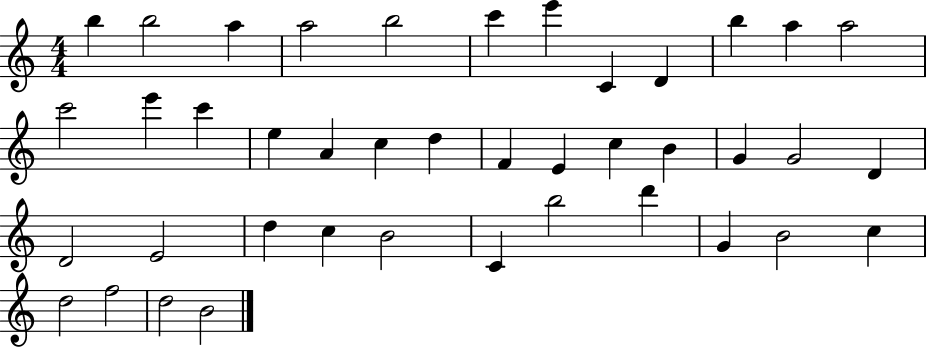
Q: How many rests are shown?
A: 0